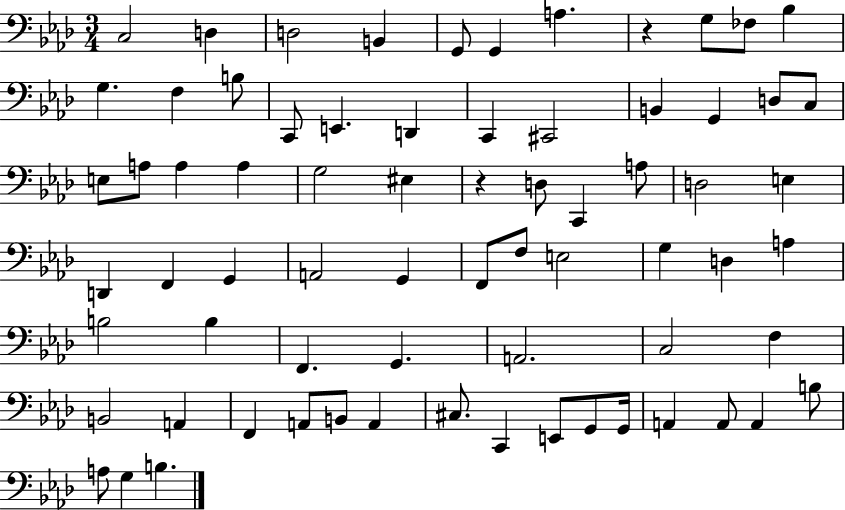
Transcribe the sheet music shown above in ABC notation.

X:1
T:
M:3/4
L:1/8
K:Ab clef=bass
C,4 =D,2 | =D,4 =B,,2 | G,, G,,2 =A,3 | z2 G, _F, B,2 |
G,3 F,2 =B, | C,, =E,,3 =D,,2 | C,,2 ^C,,4 | =B,,2 G,,2 =D, C, |
=E, =A, =A,2 =A,2 | G,4 ^E,2 | z2 =D, C,,2 =A, | =D,4 =E,2 |
=D,,2 F,,2 G,,2 | =A,,4 G,,2 | F,, F, =E,4 | G,2 =D,2 =A,2 |
=B,4 =B,2 | F,,3 G,,3 | =A,,6 | C,4 F,2 |
=B,,4 =A,,2 | F,,2 =A,, =B,, =A,,2 | ^C,3/2 =C,,2 =E,, G,, G,,/2 | =A,,2 =A,, =A,,2 =B, |
=A, G,2 =B,3 |]